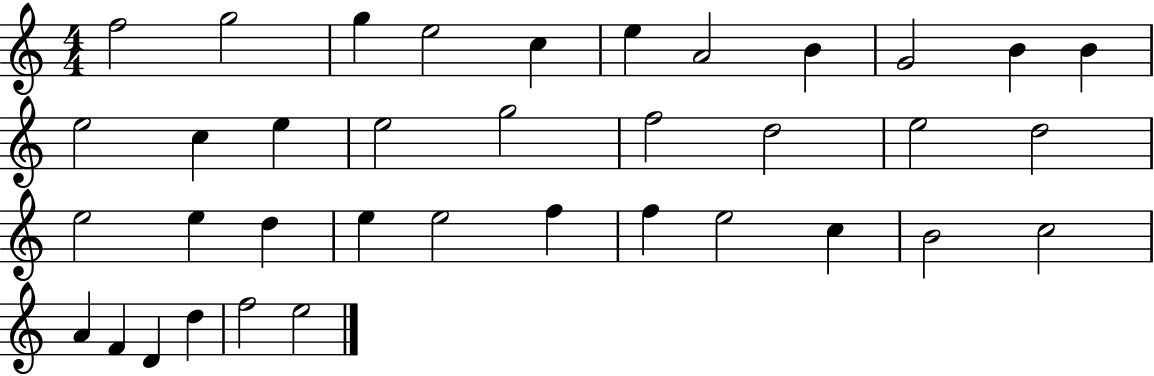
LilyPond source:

{
  \clef treble
  \numericTimeSignature
  \time 4/4
  \key c \major
  f''2 g''2 | g''4 e''2 c''4 | e''4 a'2 b'4 | g'2 b'4 b'4 | \break e''2 c''4 e''4 | e''2 g''2 | f''2 d''2 | e''2 d''2 | \break e''2 e''4 d''4 | e''4 e''2 f''4 | f''4 e''2 c''4 | b'2 c''2 | \break a'4 f'4 d'4 d''4 | f''2 e''2 | \bar "|."
}